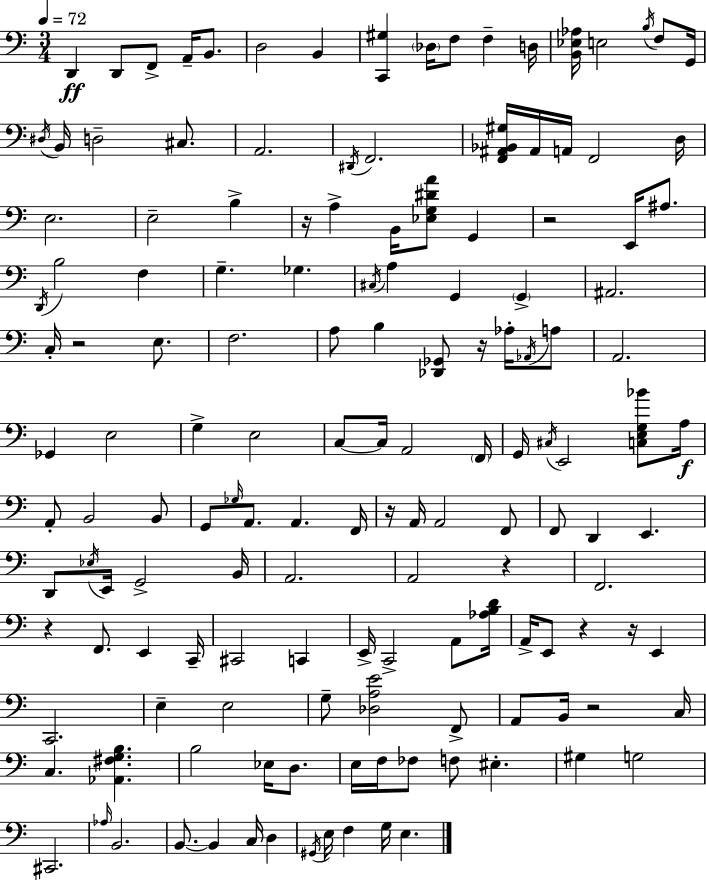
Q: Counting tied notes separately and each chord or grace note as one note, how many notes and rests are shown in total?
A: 148